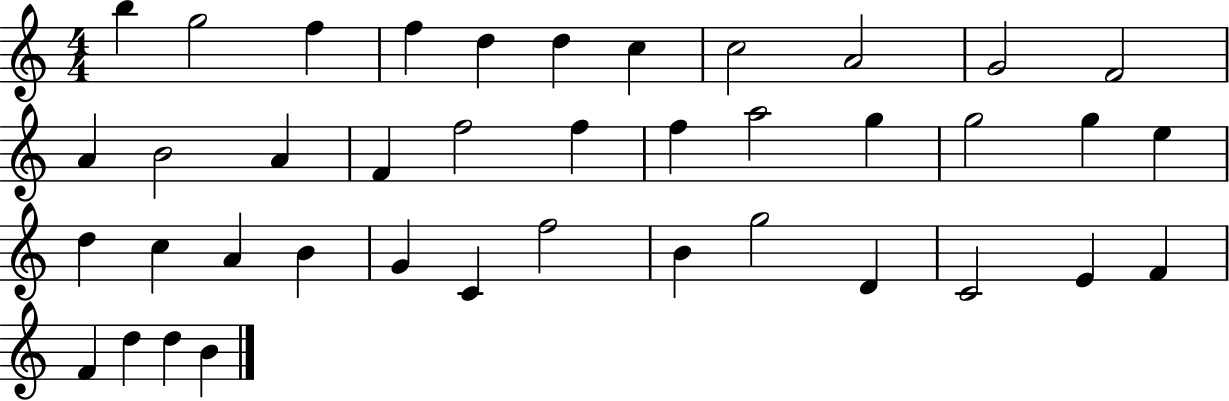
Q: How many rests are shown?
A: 0